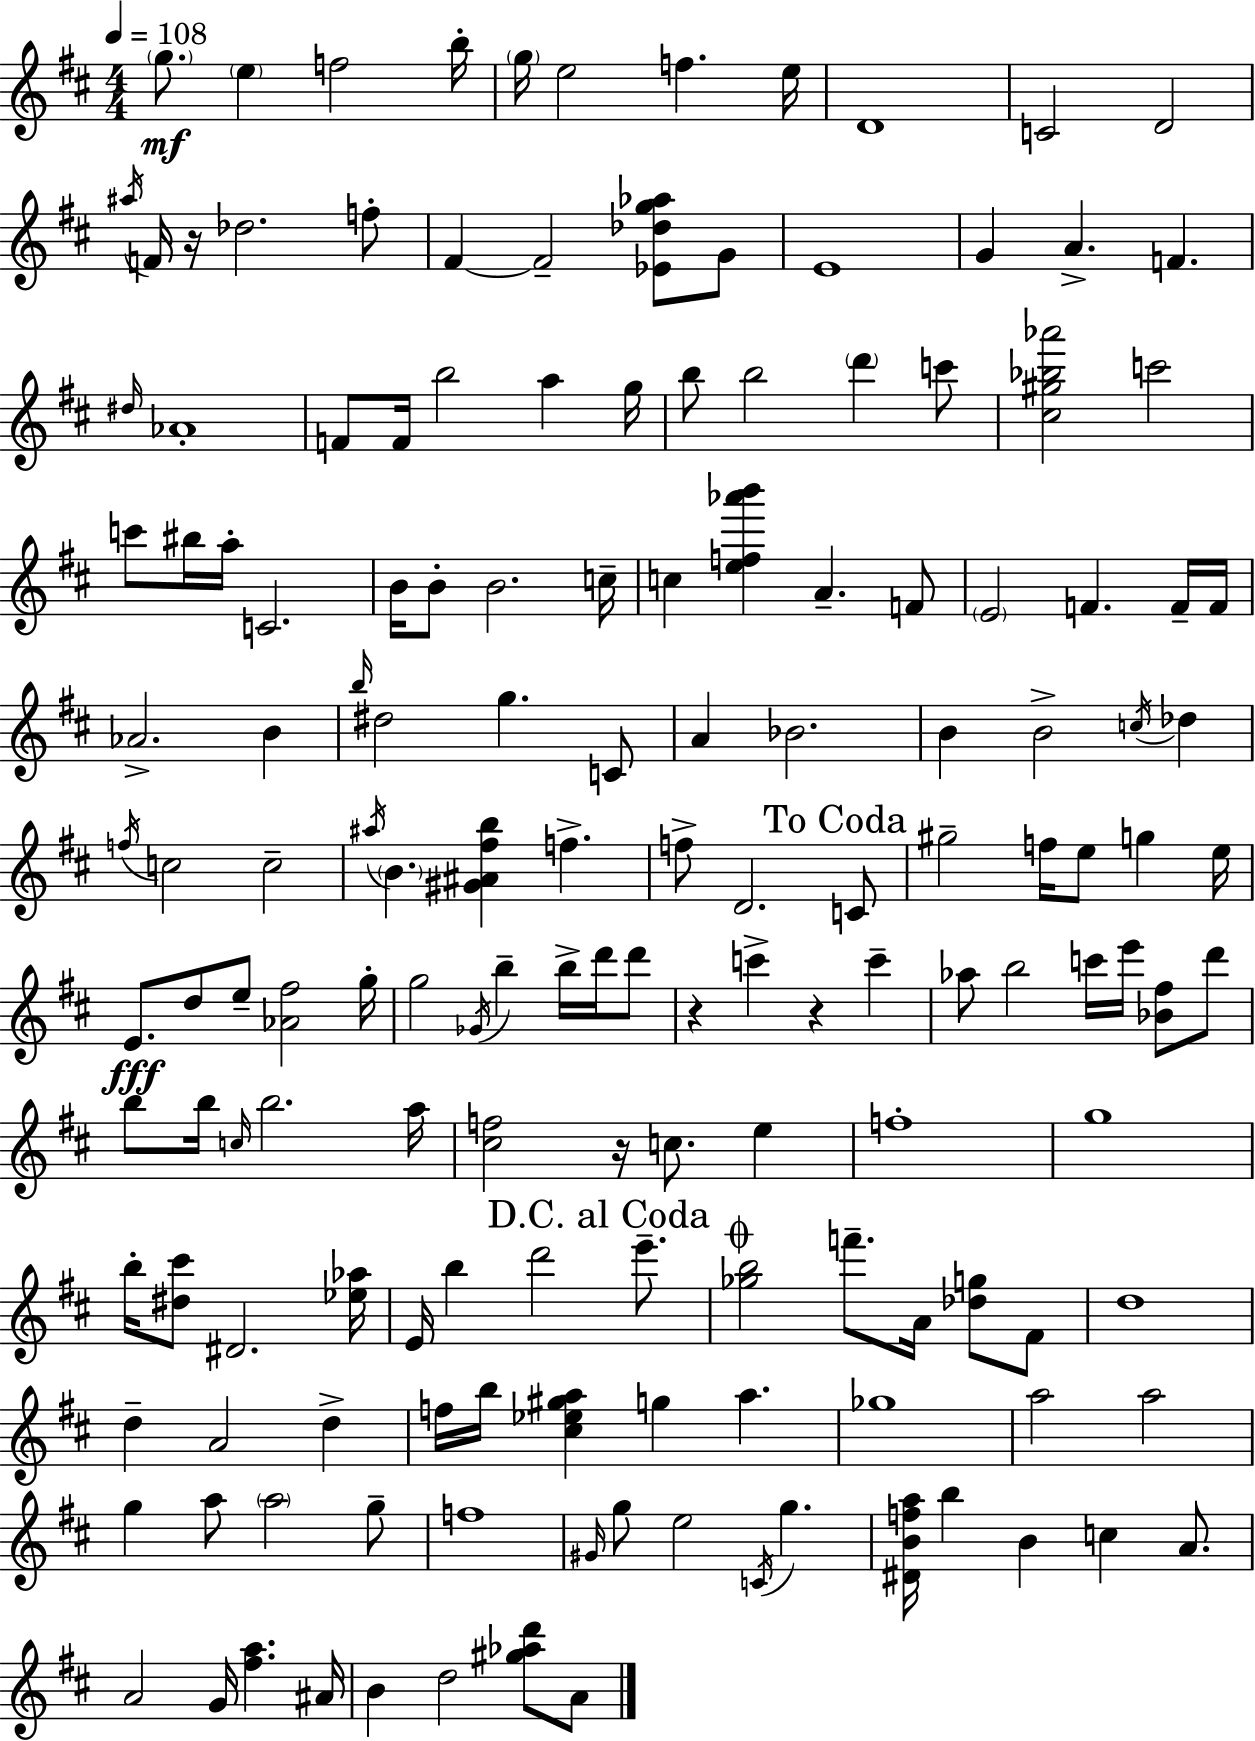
G5/e. E5/q F5/h B5/s G5/s E5/h F5/q. E5/s D4/w C4/h D4/h {A#5/s} F4/s R/s Db5/h. F5/e F#4/q F#4/h [Eb4,Db5,G5,Ab5]/e G4/e E4/w G4/q A4/q. F4/q. {D#5/s} Ab4/w F4/e F4/s B5/h A5/q G5/s B5/e B5/h D6/q C6/e [C#5,G#5,Bb5,Ab6]/h C6/h C6/e B#5/s A5/s C4/h. B4/s B4/e B4/h. C5/s C5/q [E5,F5,Ab6,B6]/q A4/q. F4/e E4/h F4/q. F4/s F4/s Ab4/h. B4/q {B5/s} D#5/h G5/q. C4/e A4/q Bb4/h. B4/q B4/h {C5/s} Db5/q {F5/s} C5/h C5/h {A#5/s} B4/q. [G#4,A#4,F#5,B5]/q F5/q. F5/e D4/h. C4/e G#5/h F5/s E5/e G5/q E5/s E4/e. D5/e E5/e [Ab4,F#5]/h G5/s G5/h {Gb4/s} B5/q B5/s D6/s D6/e R/q C6/q R/q C6/q Ab5/e B5/h C6/s E6/s [Bb4,F#5]/e D6/e B5/e B5/s {C5/s} B5/h. A5/s [C#5,F5]/h R/s C5/e. E5/q F5/w G5/w B5/s [D#5,C#6]/e D#4/h. [Eb5,Ab5]/s E4/s B5/q D6/h E6/e. [Gb5,B5]/h F6/e. A4/s [Db5,G5]/e F#4/e D5/w D5/q A4/h D5/q F5/s B5/s [C#5,Eb5,G#5,A5]/q G5/q A5/q. Gb5/w A5/h A5/h G5/q A5/e A5/h G5/e F5/w {G#4/s} G5/e E5/h {C4/s} G5/q. [D#4,B4,F5,A5]/s B5/q B4/q C5/q A4/e. A4/h G4/s [F#5,A5]/q. A#4/s B4/q D5/h [G#5,Ab5,D6]/e A4/e